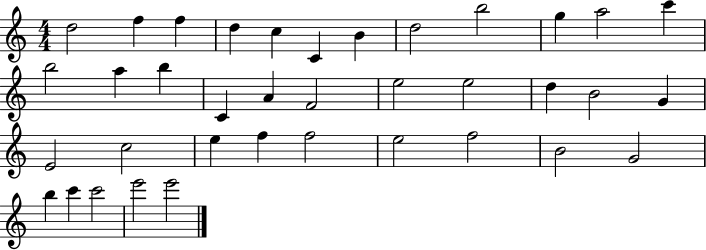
{
  \clef treble
  \numericTimeSignature
  \time 4/4
  \key c \major
  d''2 f''4 f''4 | d''4 c''4 c'4 b'4 | d''2 b''2 | g''4 a''2 c'''4 | \break b''2 a''4 b''4 | c'4 a'4 f'2 | e''2 e''2 | d''4 b'2 g'4 | \break e'2 c''2 | e''4 f''4 f''2 | e''2 f''2 | b'2 g'2 | \break b''4 c'''4 c'''2 | e'''2 e'''2 | \bar "|."
}